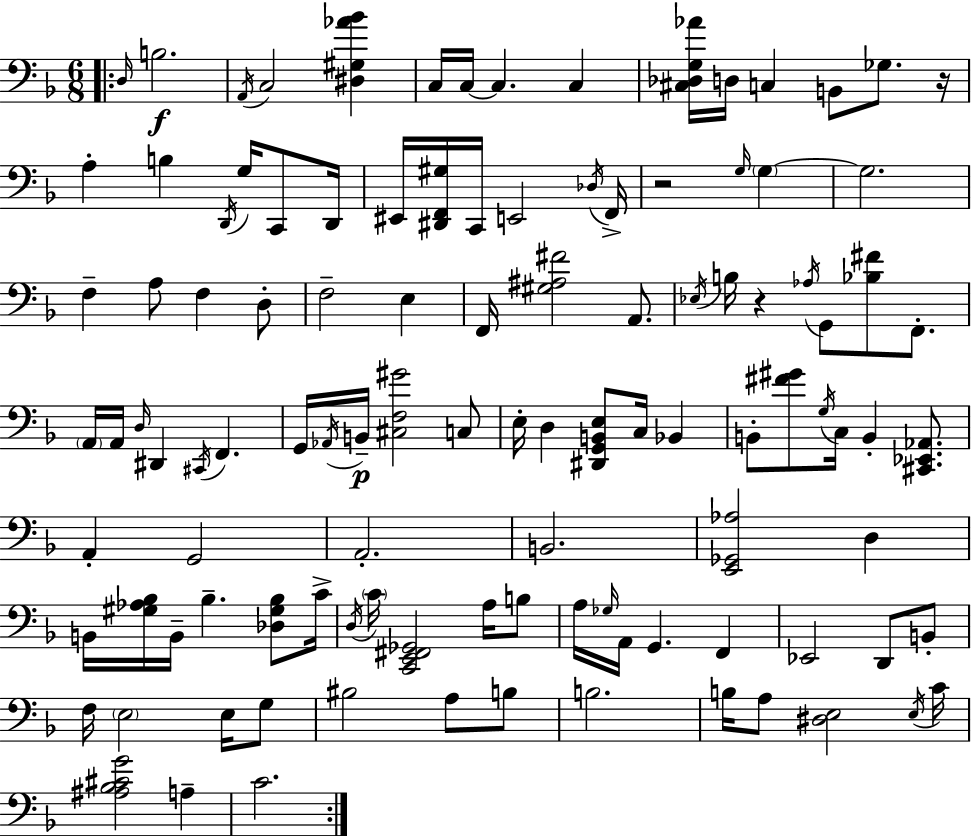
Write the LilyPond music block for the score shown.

{
  \clef bass
  \numericTimeSignature
  \time 6/8
  \key f \major
  \repeat volta 2 { \bar ".|:" \grace { d16 }\f b2. | \acciaccatura { a,16 } c2 <dis gis aes' bes'>4 | c16 c16~ c4. c4 | <cis des g aes'>16 d16 c4 b,8 ges8. r16 | \break a4-. b4 \acciaccatura { d,16 } g16 c,8 d,16 | eis,16 <dis, f, gis>16 c,16 e,2 \acciaccatura { des16 } f,16-> | r2 \grace { g16 } \parenthesize g4~ | g2. | \break f4-- a8 f4 d8-. | f2-- e4 | f,16 <gis ais fis'>2 a,8. | \acciaccatura { ees16 } b16 r4 \acciaccatura { aes16 } g,8 <bes fis'>8 f,8.-. | \break \parenthesize a,16 a,16 \grace { d16 } dis,4 \acciaccatura { cis,16 } f,4. | g,16 \acciaccatura { aes,16 } b,16--\p <cis f gis'>2 c8 | e16-. d4 <dis, g, b, e>8 c16 bes,4 | b,8-. <fis' gis'>8 \acciaccatura { g16 } c16 b,4-. <cis, ees, aes,>8. | \break a,4-. g,2 | a,2.-. | b,2. | <e, ges, aes>2 d4 | \break b,16 <gis aes bes>16 b,16-- bes4.-- <des gis bes>8 c'16-> | \acciaccatura { d16 } \parenthesize c'16 <c, e, fis, ges,>2 a16 b8 | a16 \grace { ges16 } a,16 g,4. f,4 | ees,2 d,8 b,8-. | \break f16 \parenthesize e2 e16 g8 | bis2 a8 b8 | b2. | b16 a8 <dis e>2 \acciaccatura { e16 } c'16 | \break <ais bes cis' g'>2 a4-- | c'2. | }
}